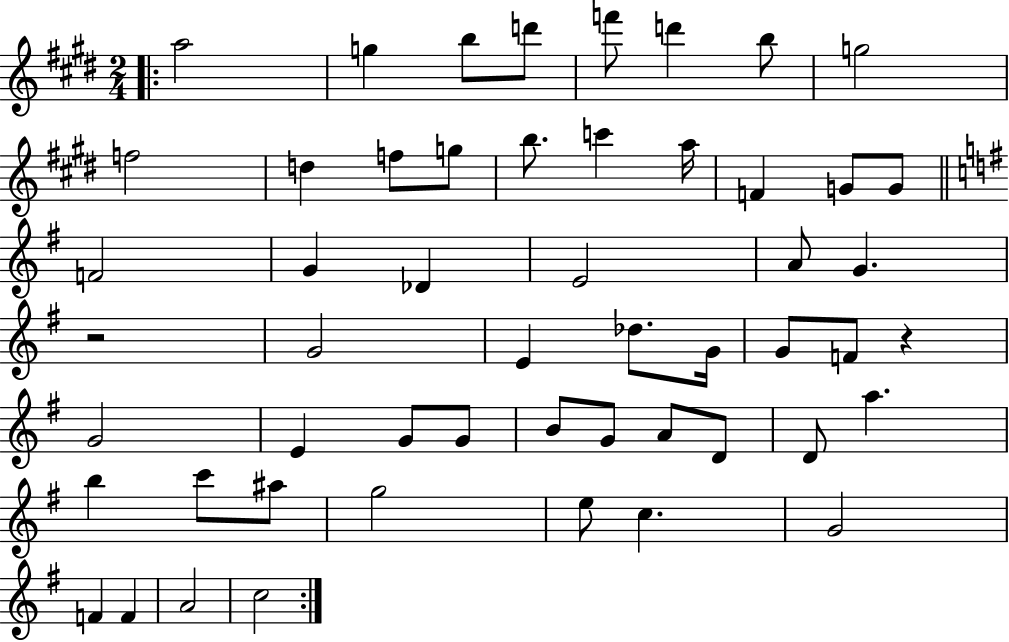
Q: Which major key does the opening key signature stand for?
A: E major